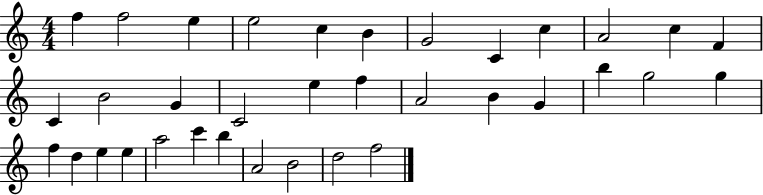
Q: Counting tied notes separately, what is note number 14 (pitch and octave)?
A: B4